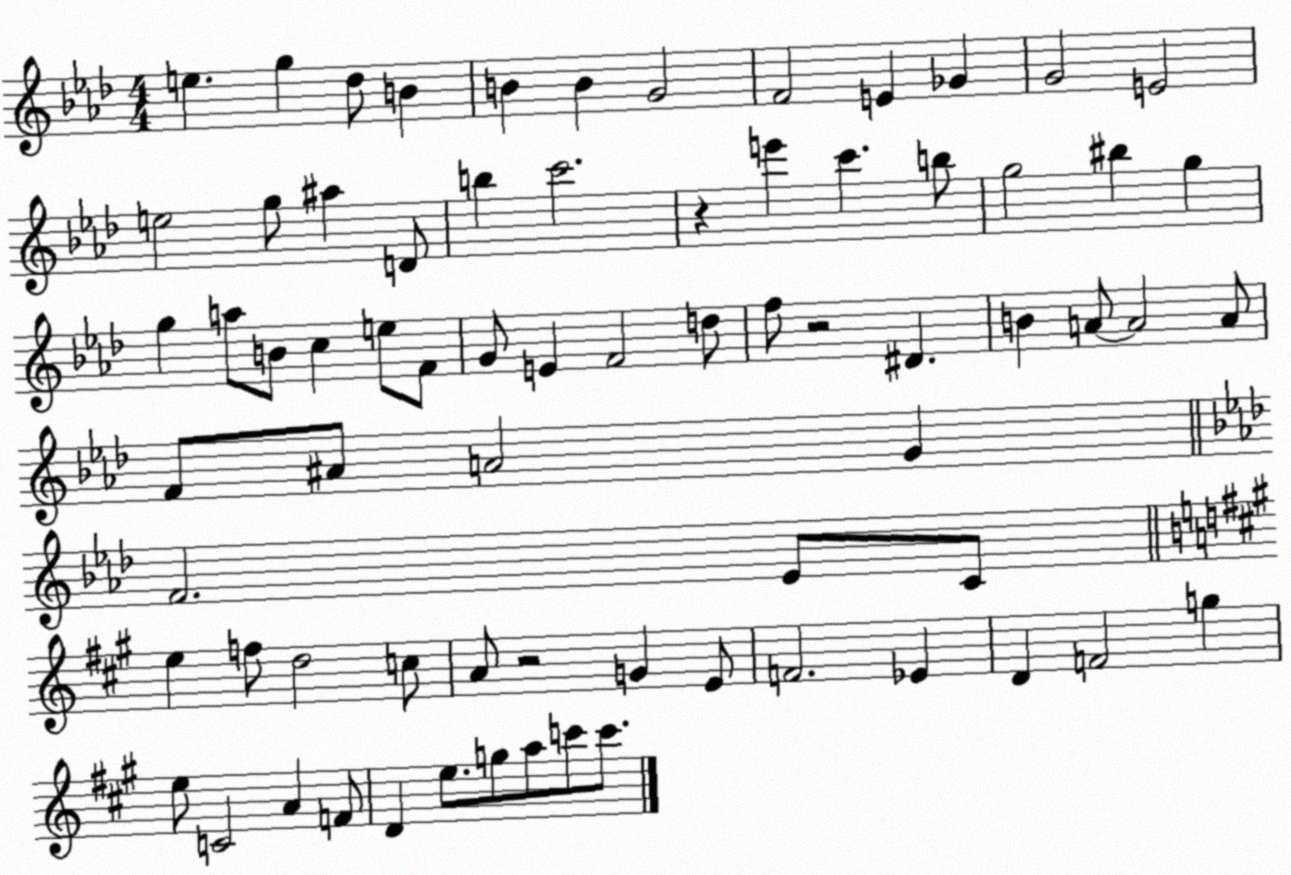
X:1
T:
M:4/4
L:1/8
K:Ab
=e3 g2 d =B2 | =B2 =B2 G4 | F4 =E2 _G2 | G4 =E4 |
=e4 g ^a2 =D | =b2 c'6 | z2 =e'2 c'3 =b | g4 ^b2 g2 |
g2 =a =B c2 =e F | G =E2 F4 =d | f z4 ^D3 | =B2 =A- =A4 =A |
F ^A =A4 G2 ||
K:Fm
F6 E C ||
K:A
e2 =f d4 =c | A z4 =G2 E | =F6 _E2 | D2 =F4 =g2 |
e =C4 A2 =F | D2 e3/2 =g a =c' =c'3/2 |]